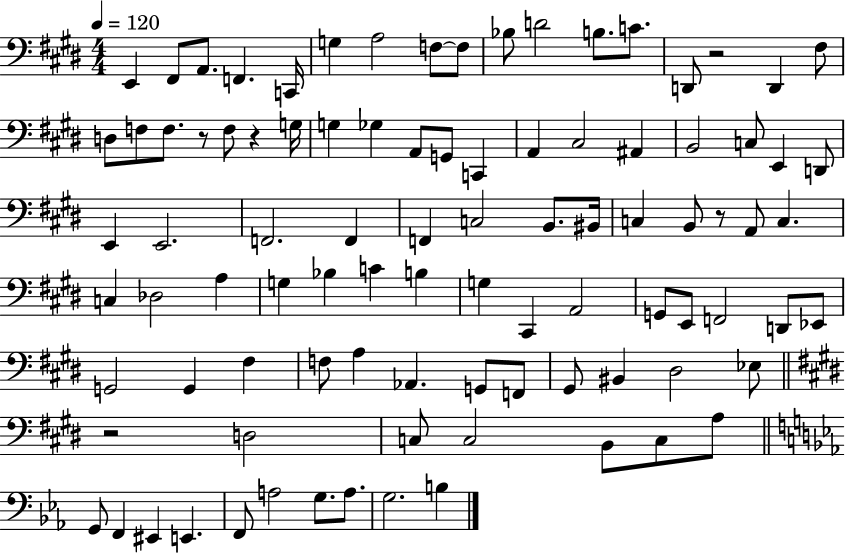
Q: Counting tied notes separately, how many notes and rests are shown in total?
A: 93